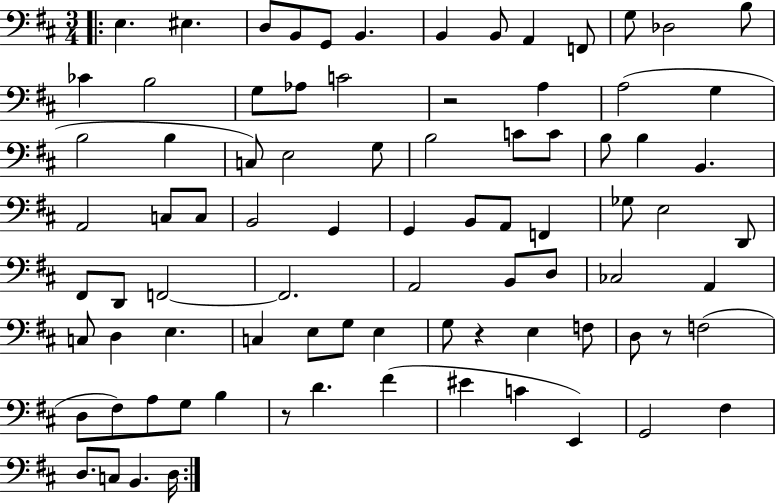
{
  \clef bass
  \numericTimeSignature
  \time 3/4
  \key d \major
  \repeat volta 2 { \bar ".|:" e4. eis4. | d8 b,8 g,8 b,4. | b,4 b,8 a,4 f,8 | g8 des2 b8 | \break ces'4 b2 | g8 aes8 c'2 | r2 a4 | a2( g4 | \break b2 b4 | c8) e2 g8 | b2 c'8 c'8 | b8 b4 b,4. | \break a,2 c8 c8 | b,2 g,4 | g,4 b,8 a,8 f,4 | ges8 e2 d,8 | \break fis,8 d,8 f,2~ | f,2. | a,2 b,8 d8 | ces2 a,4 | \break c8 d4 e4. | c4 e8 g8 e4 | g8 r4 e4 f8 | d8 r8 f2( | \break d8 fis8) a8 g8 b4 | r8 d'4. fis'4( | eis'4 c'4 e,4) | g,2 fis4 | \break d8. c8 b,4. d16 | }
}